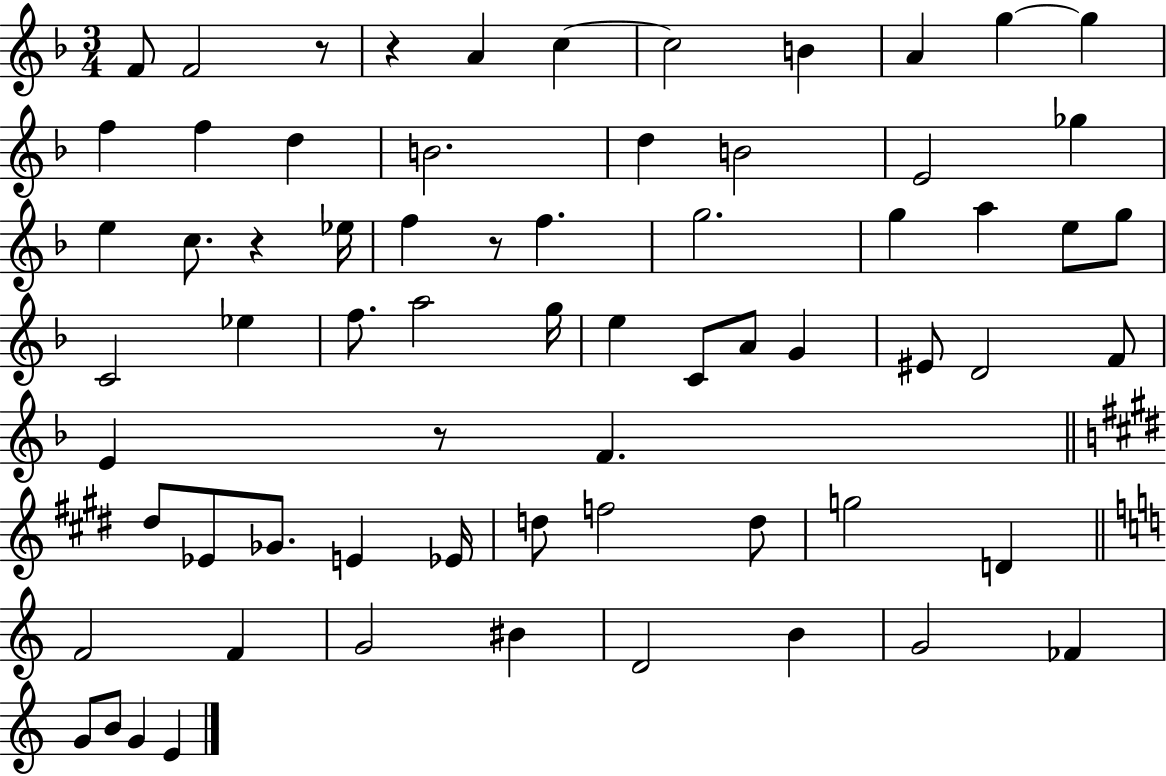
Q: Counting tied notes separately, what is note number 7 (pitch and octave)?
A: A4